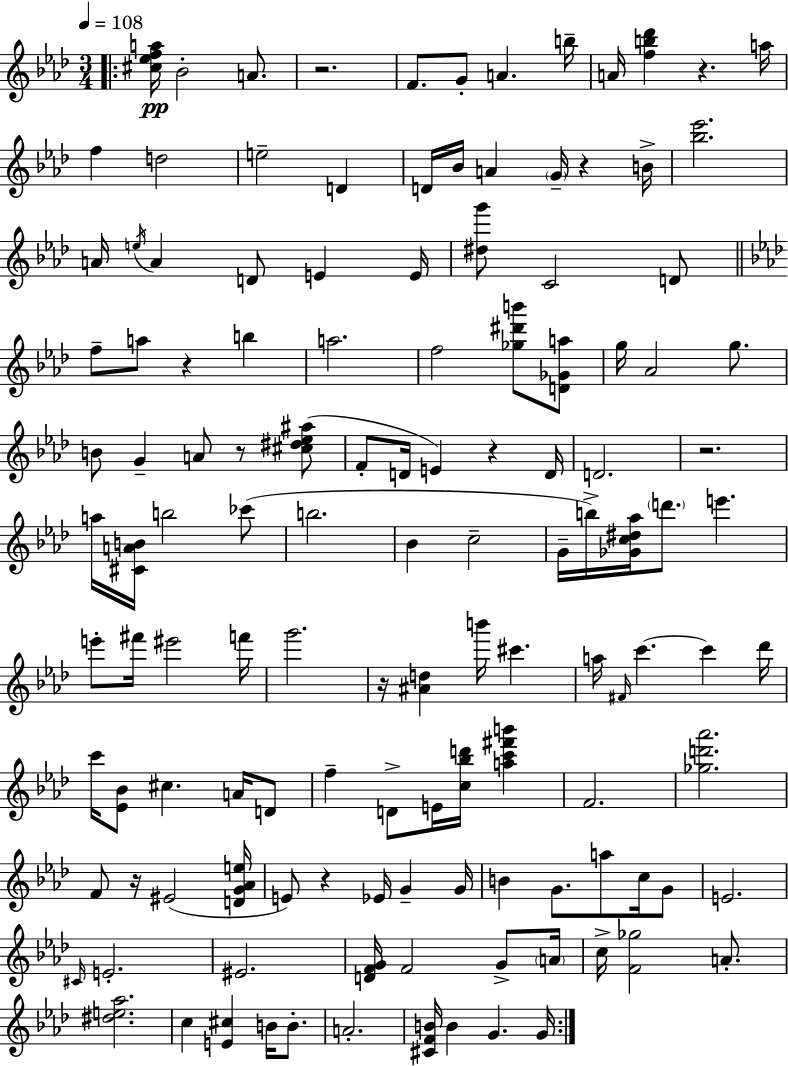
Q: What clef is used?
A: treble